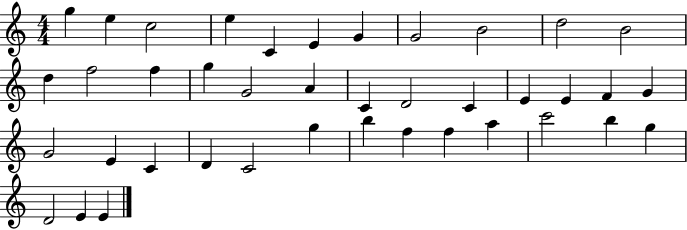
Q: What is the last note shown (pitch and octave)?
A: E4